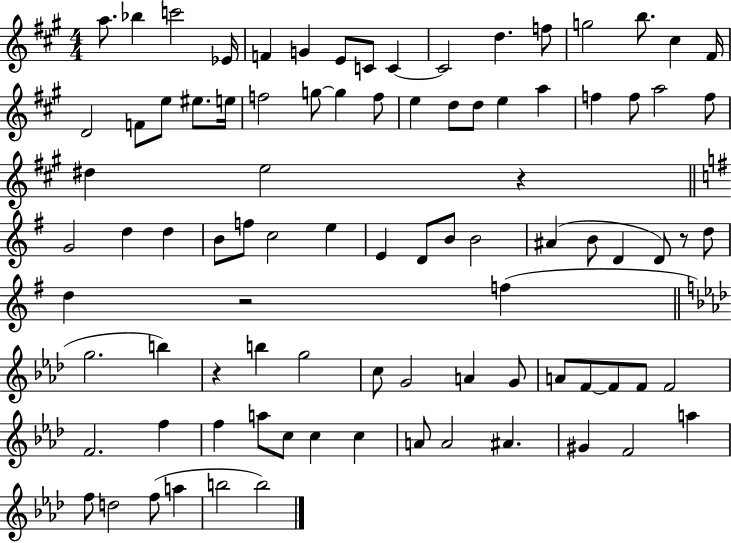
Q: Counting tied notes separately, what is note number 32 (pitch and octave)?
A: F5